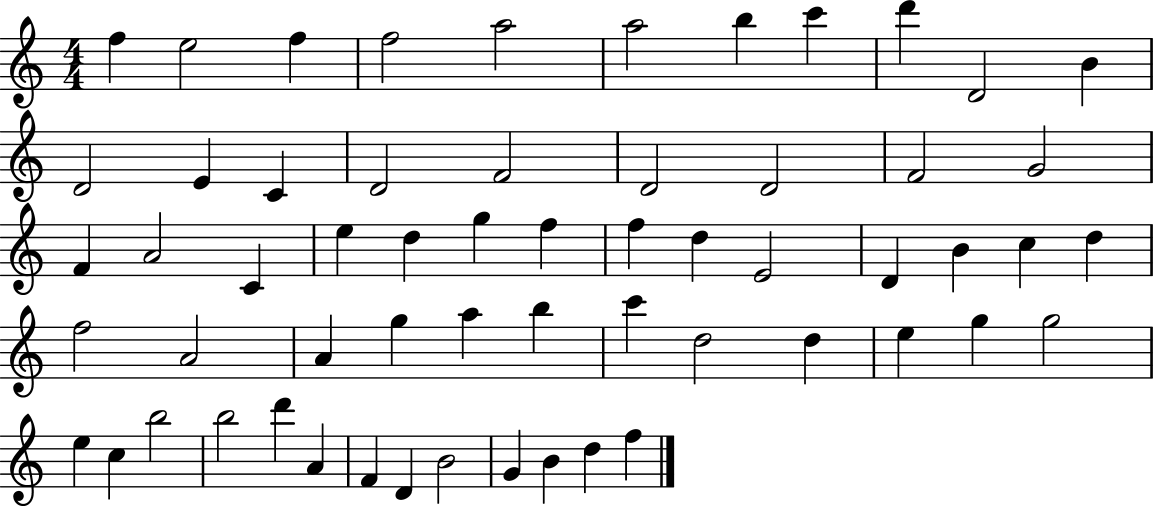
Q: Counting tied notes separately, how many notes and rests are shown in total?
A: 59